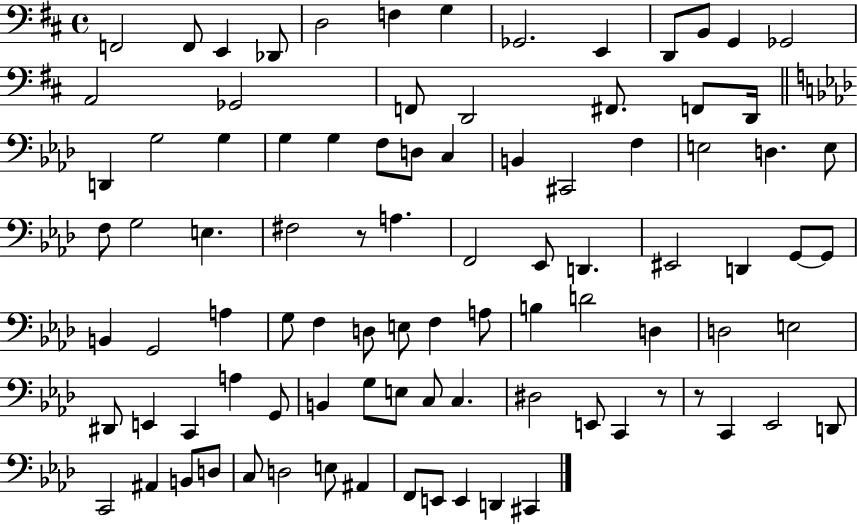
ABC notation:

X:1
T:
M:C
L:1/8
K:D clef=bass
=F,,4 =F,, E,,2 _D,, | D,4 =F,2 G,2 | _G,,6 E,,2 | D,, B,, G,,2 _G,,4 |
A,,4 _G,,4 | =F,, D,,4 ^F,,3/2 =F,, D,,/2 ||
K:Fm clef=bass
=D,,2 G,4 G,2 | G,2 G,2 F, =D, C,2 | =B,,2 ^C,,4 F,2 | =E,4 =D,3 =E, |
F, G,4 =E,3 | ^F,4 z =A,3 | F,,4 E,, =D,,3 | ^E,,4 =D,,2 G,,- G,, |
=B,,2 G,,4 =A,2 | G, F,2 =D, =E, F,2 =A, | =B,2 =D4 =D,2 | =D,4 =E,4 |
^D,, =E,,2 C,,2 =A,2 G,, | =B,,2 G, =E, C, C,3 | ^D,4 =E,, C,,2 z | z C,,2 E,,4 =D,, |
C,,4 ^A,,2 =B,, =D, | C, =D,4 =E, ^A,,2 | F,, =E,, =E,,2 =D,,2 ^C,,2 |]